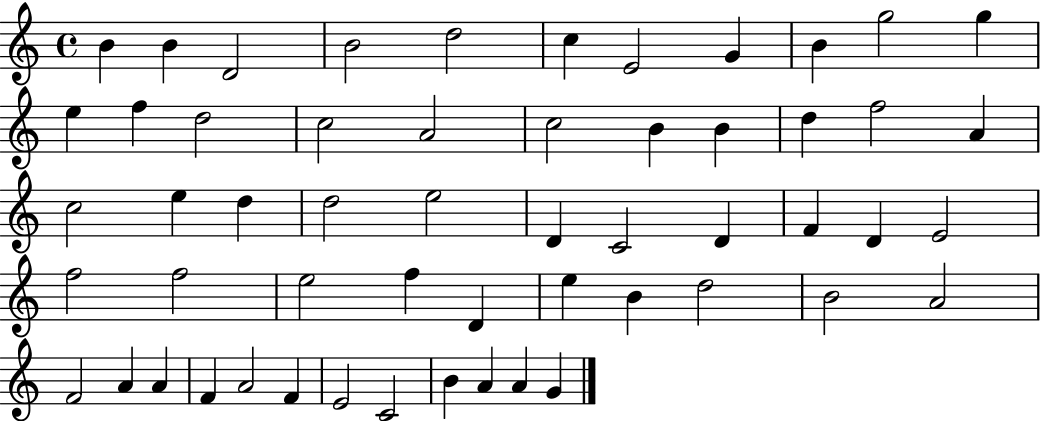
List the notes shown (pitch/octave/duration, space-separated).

B4/q B4/q D4/h B4/h D5/h C5/q E4/h G4/q B4/q G5/h G5/q E5/q F5/q D5/h C5/h A4/h C5/h B4/q B4/q D5/q F5/h A4/q C5/h E5/q D5/q D5/h E5/h D4/q C4/h D4/q F4/q D4/q E4/h F5/h F5/h E5/h F5/q D4/q E5/q B4/q D5/h B4/h A4/h F4/h A4/q A4/q F4/q A4/h F4/q E4/h C4/h B4/q A4/q A4/q G4/q